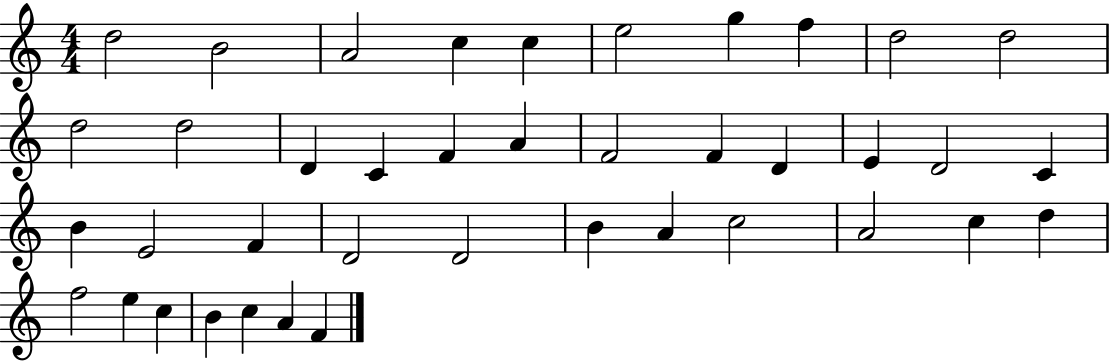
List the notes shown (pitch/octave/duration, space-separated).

D5/h B4/h A4/h C5/q C5/q E5/h G5/q F5/q D5/h D5/h D5/h D5/h D4/q C4/q F4/q A4/q F4/h F4/q D4/q E4/q D4/h C4/q B4/q E4/h F4/q D4/h D4/h B4/q A4/q C5/h A4/h C5/q D5/q F5/h E5/q C5/q B4/q C5/q A4/q F4/q